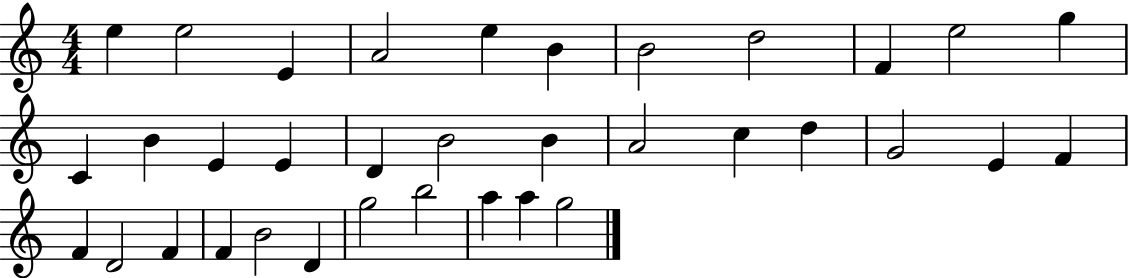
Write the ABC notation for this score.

X:1
T:
M:4/4
L:1/8
K:C
e2 e4 E2 | A4 e2 B2 | B4 d4 | F2 e4 g2 |
C2 B2 E2 E2 | D2 B4 B2 | A4 c2 d2 | G4 E2 F2 |
F2 D4 F2 | F2 B4 D2 | g4 b4 | a2 a2 g4 |]